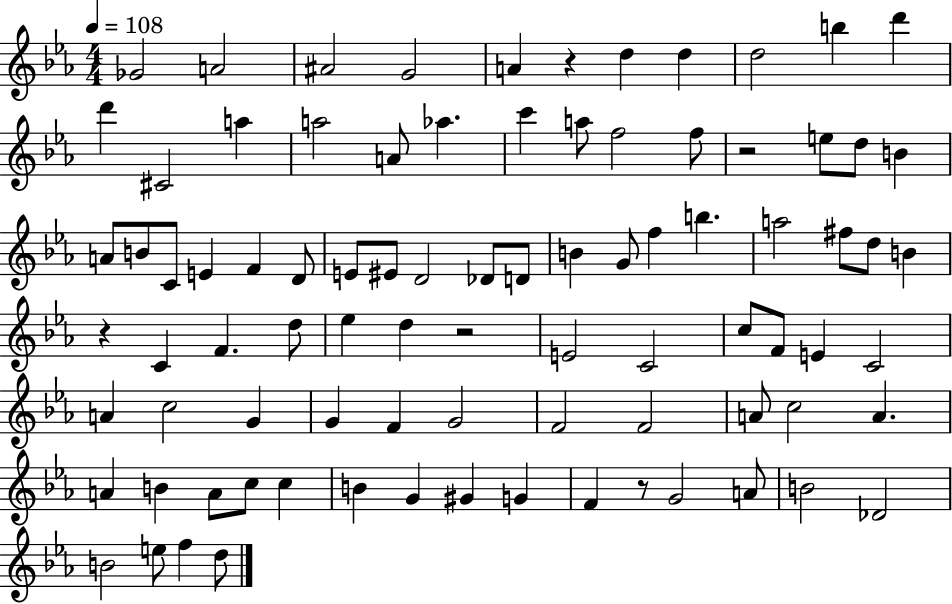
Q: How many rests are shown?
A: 5